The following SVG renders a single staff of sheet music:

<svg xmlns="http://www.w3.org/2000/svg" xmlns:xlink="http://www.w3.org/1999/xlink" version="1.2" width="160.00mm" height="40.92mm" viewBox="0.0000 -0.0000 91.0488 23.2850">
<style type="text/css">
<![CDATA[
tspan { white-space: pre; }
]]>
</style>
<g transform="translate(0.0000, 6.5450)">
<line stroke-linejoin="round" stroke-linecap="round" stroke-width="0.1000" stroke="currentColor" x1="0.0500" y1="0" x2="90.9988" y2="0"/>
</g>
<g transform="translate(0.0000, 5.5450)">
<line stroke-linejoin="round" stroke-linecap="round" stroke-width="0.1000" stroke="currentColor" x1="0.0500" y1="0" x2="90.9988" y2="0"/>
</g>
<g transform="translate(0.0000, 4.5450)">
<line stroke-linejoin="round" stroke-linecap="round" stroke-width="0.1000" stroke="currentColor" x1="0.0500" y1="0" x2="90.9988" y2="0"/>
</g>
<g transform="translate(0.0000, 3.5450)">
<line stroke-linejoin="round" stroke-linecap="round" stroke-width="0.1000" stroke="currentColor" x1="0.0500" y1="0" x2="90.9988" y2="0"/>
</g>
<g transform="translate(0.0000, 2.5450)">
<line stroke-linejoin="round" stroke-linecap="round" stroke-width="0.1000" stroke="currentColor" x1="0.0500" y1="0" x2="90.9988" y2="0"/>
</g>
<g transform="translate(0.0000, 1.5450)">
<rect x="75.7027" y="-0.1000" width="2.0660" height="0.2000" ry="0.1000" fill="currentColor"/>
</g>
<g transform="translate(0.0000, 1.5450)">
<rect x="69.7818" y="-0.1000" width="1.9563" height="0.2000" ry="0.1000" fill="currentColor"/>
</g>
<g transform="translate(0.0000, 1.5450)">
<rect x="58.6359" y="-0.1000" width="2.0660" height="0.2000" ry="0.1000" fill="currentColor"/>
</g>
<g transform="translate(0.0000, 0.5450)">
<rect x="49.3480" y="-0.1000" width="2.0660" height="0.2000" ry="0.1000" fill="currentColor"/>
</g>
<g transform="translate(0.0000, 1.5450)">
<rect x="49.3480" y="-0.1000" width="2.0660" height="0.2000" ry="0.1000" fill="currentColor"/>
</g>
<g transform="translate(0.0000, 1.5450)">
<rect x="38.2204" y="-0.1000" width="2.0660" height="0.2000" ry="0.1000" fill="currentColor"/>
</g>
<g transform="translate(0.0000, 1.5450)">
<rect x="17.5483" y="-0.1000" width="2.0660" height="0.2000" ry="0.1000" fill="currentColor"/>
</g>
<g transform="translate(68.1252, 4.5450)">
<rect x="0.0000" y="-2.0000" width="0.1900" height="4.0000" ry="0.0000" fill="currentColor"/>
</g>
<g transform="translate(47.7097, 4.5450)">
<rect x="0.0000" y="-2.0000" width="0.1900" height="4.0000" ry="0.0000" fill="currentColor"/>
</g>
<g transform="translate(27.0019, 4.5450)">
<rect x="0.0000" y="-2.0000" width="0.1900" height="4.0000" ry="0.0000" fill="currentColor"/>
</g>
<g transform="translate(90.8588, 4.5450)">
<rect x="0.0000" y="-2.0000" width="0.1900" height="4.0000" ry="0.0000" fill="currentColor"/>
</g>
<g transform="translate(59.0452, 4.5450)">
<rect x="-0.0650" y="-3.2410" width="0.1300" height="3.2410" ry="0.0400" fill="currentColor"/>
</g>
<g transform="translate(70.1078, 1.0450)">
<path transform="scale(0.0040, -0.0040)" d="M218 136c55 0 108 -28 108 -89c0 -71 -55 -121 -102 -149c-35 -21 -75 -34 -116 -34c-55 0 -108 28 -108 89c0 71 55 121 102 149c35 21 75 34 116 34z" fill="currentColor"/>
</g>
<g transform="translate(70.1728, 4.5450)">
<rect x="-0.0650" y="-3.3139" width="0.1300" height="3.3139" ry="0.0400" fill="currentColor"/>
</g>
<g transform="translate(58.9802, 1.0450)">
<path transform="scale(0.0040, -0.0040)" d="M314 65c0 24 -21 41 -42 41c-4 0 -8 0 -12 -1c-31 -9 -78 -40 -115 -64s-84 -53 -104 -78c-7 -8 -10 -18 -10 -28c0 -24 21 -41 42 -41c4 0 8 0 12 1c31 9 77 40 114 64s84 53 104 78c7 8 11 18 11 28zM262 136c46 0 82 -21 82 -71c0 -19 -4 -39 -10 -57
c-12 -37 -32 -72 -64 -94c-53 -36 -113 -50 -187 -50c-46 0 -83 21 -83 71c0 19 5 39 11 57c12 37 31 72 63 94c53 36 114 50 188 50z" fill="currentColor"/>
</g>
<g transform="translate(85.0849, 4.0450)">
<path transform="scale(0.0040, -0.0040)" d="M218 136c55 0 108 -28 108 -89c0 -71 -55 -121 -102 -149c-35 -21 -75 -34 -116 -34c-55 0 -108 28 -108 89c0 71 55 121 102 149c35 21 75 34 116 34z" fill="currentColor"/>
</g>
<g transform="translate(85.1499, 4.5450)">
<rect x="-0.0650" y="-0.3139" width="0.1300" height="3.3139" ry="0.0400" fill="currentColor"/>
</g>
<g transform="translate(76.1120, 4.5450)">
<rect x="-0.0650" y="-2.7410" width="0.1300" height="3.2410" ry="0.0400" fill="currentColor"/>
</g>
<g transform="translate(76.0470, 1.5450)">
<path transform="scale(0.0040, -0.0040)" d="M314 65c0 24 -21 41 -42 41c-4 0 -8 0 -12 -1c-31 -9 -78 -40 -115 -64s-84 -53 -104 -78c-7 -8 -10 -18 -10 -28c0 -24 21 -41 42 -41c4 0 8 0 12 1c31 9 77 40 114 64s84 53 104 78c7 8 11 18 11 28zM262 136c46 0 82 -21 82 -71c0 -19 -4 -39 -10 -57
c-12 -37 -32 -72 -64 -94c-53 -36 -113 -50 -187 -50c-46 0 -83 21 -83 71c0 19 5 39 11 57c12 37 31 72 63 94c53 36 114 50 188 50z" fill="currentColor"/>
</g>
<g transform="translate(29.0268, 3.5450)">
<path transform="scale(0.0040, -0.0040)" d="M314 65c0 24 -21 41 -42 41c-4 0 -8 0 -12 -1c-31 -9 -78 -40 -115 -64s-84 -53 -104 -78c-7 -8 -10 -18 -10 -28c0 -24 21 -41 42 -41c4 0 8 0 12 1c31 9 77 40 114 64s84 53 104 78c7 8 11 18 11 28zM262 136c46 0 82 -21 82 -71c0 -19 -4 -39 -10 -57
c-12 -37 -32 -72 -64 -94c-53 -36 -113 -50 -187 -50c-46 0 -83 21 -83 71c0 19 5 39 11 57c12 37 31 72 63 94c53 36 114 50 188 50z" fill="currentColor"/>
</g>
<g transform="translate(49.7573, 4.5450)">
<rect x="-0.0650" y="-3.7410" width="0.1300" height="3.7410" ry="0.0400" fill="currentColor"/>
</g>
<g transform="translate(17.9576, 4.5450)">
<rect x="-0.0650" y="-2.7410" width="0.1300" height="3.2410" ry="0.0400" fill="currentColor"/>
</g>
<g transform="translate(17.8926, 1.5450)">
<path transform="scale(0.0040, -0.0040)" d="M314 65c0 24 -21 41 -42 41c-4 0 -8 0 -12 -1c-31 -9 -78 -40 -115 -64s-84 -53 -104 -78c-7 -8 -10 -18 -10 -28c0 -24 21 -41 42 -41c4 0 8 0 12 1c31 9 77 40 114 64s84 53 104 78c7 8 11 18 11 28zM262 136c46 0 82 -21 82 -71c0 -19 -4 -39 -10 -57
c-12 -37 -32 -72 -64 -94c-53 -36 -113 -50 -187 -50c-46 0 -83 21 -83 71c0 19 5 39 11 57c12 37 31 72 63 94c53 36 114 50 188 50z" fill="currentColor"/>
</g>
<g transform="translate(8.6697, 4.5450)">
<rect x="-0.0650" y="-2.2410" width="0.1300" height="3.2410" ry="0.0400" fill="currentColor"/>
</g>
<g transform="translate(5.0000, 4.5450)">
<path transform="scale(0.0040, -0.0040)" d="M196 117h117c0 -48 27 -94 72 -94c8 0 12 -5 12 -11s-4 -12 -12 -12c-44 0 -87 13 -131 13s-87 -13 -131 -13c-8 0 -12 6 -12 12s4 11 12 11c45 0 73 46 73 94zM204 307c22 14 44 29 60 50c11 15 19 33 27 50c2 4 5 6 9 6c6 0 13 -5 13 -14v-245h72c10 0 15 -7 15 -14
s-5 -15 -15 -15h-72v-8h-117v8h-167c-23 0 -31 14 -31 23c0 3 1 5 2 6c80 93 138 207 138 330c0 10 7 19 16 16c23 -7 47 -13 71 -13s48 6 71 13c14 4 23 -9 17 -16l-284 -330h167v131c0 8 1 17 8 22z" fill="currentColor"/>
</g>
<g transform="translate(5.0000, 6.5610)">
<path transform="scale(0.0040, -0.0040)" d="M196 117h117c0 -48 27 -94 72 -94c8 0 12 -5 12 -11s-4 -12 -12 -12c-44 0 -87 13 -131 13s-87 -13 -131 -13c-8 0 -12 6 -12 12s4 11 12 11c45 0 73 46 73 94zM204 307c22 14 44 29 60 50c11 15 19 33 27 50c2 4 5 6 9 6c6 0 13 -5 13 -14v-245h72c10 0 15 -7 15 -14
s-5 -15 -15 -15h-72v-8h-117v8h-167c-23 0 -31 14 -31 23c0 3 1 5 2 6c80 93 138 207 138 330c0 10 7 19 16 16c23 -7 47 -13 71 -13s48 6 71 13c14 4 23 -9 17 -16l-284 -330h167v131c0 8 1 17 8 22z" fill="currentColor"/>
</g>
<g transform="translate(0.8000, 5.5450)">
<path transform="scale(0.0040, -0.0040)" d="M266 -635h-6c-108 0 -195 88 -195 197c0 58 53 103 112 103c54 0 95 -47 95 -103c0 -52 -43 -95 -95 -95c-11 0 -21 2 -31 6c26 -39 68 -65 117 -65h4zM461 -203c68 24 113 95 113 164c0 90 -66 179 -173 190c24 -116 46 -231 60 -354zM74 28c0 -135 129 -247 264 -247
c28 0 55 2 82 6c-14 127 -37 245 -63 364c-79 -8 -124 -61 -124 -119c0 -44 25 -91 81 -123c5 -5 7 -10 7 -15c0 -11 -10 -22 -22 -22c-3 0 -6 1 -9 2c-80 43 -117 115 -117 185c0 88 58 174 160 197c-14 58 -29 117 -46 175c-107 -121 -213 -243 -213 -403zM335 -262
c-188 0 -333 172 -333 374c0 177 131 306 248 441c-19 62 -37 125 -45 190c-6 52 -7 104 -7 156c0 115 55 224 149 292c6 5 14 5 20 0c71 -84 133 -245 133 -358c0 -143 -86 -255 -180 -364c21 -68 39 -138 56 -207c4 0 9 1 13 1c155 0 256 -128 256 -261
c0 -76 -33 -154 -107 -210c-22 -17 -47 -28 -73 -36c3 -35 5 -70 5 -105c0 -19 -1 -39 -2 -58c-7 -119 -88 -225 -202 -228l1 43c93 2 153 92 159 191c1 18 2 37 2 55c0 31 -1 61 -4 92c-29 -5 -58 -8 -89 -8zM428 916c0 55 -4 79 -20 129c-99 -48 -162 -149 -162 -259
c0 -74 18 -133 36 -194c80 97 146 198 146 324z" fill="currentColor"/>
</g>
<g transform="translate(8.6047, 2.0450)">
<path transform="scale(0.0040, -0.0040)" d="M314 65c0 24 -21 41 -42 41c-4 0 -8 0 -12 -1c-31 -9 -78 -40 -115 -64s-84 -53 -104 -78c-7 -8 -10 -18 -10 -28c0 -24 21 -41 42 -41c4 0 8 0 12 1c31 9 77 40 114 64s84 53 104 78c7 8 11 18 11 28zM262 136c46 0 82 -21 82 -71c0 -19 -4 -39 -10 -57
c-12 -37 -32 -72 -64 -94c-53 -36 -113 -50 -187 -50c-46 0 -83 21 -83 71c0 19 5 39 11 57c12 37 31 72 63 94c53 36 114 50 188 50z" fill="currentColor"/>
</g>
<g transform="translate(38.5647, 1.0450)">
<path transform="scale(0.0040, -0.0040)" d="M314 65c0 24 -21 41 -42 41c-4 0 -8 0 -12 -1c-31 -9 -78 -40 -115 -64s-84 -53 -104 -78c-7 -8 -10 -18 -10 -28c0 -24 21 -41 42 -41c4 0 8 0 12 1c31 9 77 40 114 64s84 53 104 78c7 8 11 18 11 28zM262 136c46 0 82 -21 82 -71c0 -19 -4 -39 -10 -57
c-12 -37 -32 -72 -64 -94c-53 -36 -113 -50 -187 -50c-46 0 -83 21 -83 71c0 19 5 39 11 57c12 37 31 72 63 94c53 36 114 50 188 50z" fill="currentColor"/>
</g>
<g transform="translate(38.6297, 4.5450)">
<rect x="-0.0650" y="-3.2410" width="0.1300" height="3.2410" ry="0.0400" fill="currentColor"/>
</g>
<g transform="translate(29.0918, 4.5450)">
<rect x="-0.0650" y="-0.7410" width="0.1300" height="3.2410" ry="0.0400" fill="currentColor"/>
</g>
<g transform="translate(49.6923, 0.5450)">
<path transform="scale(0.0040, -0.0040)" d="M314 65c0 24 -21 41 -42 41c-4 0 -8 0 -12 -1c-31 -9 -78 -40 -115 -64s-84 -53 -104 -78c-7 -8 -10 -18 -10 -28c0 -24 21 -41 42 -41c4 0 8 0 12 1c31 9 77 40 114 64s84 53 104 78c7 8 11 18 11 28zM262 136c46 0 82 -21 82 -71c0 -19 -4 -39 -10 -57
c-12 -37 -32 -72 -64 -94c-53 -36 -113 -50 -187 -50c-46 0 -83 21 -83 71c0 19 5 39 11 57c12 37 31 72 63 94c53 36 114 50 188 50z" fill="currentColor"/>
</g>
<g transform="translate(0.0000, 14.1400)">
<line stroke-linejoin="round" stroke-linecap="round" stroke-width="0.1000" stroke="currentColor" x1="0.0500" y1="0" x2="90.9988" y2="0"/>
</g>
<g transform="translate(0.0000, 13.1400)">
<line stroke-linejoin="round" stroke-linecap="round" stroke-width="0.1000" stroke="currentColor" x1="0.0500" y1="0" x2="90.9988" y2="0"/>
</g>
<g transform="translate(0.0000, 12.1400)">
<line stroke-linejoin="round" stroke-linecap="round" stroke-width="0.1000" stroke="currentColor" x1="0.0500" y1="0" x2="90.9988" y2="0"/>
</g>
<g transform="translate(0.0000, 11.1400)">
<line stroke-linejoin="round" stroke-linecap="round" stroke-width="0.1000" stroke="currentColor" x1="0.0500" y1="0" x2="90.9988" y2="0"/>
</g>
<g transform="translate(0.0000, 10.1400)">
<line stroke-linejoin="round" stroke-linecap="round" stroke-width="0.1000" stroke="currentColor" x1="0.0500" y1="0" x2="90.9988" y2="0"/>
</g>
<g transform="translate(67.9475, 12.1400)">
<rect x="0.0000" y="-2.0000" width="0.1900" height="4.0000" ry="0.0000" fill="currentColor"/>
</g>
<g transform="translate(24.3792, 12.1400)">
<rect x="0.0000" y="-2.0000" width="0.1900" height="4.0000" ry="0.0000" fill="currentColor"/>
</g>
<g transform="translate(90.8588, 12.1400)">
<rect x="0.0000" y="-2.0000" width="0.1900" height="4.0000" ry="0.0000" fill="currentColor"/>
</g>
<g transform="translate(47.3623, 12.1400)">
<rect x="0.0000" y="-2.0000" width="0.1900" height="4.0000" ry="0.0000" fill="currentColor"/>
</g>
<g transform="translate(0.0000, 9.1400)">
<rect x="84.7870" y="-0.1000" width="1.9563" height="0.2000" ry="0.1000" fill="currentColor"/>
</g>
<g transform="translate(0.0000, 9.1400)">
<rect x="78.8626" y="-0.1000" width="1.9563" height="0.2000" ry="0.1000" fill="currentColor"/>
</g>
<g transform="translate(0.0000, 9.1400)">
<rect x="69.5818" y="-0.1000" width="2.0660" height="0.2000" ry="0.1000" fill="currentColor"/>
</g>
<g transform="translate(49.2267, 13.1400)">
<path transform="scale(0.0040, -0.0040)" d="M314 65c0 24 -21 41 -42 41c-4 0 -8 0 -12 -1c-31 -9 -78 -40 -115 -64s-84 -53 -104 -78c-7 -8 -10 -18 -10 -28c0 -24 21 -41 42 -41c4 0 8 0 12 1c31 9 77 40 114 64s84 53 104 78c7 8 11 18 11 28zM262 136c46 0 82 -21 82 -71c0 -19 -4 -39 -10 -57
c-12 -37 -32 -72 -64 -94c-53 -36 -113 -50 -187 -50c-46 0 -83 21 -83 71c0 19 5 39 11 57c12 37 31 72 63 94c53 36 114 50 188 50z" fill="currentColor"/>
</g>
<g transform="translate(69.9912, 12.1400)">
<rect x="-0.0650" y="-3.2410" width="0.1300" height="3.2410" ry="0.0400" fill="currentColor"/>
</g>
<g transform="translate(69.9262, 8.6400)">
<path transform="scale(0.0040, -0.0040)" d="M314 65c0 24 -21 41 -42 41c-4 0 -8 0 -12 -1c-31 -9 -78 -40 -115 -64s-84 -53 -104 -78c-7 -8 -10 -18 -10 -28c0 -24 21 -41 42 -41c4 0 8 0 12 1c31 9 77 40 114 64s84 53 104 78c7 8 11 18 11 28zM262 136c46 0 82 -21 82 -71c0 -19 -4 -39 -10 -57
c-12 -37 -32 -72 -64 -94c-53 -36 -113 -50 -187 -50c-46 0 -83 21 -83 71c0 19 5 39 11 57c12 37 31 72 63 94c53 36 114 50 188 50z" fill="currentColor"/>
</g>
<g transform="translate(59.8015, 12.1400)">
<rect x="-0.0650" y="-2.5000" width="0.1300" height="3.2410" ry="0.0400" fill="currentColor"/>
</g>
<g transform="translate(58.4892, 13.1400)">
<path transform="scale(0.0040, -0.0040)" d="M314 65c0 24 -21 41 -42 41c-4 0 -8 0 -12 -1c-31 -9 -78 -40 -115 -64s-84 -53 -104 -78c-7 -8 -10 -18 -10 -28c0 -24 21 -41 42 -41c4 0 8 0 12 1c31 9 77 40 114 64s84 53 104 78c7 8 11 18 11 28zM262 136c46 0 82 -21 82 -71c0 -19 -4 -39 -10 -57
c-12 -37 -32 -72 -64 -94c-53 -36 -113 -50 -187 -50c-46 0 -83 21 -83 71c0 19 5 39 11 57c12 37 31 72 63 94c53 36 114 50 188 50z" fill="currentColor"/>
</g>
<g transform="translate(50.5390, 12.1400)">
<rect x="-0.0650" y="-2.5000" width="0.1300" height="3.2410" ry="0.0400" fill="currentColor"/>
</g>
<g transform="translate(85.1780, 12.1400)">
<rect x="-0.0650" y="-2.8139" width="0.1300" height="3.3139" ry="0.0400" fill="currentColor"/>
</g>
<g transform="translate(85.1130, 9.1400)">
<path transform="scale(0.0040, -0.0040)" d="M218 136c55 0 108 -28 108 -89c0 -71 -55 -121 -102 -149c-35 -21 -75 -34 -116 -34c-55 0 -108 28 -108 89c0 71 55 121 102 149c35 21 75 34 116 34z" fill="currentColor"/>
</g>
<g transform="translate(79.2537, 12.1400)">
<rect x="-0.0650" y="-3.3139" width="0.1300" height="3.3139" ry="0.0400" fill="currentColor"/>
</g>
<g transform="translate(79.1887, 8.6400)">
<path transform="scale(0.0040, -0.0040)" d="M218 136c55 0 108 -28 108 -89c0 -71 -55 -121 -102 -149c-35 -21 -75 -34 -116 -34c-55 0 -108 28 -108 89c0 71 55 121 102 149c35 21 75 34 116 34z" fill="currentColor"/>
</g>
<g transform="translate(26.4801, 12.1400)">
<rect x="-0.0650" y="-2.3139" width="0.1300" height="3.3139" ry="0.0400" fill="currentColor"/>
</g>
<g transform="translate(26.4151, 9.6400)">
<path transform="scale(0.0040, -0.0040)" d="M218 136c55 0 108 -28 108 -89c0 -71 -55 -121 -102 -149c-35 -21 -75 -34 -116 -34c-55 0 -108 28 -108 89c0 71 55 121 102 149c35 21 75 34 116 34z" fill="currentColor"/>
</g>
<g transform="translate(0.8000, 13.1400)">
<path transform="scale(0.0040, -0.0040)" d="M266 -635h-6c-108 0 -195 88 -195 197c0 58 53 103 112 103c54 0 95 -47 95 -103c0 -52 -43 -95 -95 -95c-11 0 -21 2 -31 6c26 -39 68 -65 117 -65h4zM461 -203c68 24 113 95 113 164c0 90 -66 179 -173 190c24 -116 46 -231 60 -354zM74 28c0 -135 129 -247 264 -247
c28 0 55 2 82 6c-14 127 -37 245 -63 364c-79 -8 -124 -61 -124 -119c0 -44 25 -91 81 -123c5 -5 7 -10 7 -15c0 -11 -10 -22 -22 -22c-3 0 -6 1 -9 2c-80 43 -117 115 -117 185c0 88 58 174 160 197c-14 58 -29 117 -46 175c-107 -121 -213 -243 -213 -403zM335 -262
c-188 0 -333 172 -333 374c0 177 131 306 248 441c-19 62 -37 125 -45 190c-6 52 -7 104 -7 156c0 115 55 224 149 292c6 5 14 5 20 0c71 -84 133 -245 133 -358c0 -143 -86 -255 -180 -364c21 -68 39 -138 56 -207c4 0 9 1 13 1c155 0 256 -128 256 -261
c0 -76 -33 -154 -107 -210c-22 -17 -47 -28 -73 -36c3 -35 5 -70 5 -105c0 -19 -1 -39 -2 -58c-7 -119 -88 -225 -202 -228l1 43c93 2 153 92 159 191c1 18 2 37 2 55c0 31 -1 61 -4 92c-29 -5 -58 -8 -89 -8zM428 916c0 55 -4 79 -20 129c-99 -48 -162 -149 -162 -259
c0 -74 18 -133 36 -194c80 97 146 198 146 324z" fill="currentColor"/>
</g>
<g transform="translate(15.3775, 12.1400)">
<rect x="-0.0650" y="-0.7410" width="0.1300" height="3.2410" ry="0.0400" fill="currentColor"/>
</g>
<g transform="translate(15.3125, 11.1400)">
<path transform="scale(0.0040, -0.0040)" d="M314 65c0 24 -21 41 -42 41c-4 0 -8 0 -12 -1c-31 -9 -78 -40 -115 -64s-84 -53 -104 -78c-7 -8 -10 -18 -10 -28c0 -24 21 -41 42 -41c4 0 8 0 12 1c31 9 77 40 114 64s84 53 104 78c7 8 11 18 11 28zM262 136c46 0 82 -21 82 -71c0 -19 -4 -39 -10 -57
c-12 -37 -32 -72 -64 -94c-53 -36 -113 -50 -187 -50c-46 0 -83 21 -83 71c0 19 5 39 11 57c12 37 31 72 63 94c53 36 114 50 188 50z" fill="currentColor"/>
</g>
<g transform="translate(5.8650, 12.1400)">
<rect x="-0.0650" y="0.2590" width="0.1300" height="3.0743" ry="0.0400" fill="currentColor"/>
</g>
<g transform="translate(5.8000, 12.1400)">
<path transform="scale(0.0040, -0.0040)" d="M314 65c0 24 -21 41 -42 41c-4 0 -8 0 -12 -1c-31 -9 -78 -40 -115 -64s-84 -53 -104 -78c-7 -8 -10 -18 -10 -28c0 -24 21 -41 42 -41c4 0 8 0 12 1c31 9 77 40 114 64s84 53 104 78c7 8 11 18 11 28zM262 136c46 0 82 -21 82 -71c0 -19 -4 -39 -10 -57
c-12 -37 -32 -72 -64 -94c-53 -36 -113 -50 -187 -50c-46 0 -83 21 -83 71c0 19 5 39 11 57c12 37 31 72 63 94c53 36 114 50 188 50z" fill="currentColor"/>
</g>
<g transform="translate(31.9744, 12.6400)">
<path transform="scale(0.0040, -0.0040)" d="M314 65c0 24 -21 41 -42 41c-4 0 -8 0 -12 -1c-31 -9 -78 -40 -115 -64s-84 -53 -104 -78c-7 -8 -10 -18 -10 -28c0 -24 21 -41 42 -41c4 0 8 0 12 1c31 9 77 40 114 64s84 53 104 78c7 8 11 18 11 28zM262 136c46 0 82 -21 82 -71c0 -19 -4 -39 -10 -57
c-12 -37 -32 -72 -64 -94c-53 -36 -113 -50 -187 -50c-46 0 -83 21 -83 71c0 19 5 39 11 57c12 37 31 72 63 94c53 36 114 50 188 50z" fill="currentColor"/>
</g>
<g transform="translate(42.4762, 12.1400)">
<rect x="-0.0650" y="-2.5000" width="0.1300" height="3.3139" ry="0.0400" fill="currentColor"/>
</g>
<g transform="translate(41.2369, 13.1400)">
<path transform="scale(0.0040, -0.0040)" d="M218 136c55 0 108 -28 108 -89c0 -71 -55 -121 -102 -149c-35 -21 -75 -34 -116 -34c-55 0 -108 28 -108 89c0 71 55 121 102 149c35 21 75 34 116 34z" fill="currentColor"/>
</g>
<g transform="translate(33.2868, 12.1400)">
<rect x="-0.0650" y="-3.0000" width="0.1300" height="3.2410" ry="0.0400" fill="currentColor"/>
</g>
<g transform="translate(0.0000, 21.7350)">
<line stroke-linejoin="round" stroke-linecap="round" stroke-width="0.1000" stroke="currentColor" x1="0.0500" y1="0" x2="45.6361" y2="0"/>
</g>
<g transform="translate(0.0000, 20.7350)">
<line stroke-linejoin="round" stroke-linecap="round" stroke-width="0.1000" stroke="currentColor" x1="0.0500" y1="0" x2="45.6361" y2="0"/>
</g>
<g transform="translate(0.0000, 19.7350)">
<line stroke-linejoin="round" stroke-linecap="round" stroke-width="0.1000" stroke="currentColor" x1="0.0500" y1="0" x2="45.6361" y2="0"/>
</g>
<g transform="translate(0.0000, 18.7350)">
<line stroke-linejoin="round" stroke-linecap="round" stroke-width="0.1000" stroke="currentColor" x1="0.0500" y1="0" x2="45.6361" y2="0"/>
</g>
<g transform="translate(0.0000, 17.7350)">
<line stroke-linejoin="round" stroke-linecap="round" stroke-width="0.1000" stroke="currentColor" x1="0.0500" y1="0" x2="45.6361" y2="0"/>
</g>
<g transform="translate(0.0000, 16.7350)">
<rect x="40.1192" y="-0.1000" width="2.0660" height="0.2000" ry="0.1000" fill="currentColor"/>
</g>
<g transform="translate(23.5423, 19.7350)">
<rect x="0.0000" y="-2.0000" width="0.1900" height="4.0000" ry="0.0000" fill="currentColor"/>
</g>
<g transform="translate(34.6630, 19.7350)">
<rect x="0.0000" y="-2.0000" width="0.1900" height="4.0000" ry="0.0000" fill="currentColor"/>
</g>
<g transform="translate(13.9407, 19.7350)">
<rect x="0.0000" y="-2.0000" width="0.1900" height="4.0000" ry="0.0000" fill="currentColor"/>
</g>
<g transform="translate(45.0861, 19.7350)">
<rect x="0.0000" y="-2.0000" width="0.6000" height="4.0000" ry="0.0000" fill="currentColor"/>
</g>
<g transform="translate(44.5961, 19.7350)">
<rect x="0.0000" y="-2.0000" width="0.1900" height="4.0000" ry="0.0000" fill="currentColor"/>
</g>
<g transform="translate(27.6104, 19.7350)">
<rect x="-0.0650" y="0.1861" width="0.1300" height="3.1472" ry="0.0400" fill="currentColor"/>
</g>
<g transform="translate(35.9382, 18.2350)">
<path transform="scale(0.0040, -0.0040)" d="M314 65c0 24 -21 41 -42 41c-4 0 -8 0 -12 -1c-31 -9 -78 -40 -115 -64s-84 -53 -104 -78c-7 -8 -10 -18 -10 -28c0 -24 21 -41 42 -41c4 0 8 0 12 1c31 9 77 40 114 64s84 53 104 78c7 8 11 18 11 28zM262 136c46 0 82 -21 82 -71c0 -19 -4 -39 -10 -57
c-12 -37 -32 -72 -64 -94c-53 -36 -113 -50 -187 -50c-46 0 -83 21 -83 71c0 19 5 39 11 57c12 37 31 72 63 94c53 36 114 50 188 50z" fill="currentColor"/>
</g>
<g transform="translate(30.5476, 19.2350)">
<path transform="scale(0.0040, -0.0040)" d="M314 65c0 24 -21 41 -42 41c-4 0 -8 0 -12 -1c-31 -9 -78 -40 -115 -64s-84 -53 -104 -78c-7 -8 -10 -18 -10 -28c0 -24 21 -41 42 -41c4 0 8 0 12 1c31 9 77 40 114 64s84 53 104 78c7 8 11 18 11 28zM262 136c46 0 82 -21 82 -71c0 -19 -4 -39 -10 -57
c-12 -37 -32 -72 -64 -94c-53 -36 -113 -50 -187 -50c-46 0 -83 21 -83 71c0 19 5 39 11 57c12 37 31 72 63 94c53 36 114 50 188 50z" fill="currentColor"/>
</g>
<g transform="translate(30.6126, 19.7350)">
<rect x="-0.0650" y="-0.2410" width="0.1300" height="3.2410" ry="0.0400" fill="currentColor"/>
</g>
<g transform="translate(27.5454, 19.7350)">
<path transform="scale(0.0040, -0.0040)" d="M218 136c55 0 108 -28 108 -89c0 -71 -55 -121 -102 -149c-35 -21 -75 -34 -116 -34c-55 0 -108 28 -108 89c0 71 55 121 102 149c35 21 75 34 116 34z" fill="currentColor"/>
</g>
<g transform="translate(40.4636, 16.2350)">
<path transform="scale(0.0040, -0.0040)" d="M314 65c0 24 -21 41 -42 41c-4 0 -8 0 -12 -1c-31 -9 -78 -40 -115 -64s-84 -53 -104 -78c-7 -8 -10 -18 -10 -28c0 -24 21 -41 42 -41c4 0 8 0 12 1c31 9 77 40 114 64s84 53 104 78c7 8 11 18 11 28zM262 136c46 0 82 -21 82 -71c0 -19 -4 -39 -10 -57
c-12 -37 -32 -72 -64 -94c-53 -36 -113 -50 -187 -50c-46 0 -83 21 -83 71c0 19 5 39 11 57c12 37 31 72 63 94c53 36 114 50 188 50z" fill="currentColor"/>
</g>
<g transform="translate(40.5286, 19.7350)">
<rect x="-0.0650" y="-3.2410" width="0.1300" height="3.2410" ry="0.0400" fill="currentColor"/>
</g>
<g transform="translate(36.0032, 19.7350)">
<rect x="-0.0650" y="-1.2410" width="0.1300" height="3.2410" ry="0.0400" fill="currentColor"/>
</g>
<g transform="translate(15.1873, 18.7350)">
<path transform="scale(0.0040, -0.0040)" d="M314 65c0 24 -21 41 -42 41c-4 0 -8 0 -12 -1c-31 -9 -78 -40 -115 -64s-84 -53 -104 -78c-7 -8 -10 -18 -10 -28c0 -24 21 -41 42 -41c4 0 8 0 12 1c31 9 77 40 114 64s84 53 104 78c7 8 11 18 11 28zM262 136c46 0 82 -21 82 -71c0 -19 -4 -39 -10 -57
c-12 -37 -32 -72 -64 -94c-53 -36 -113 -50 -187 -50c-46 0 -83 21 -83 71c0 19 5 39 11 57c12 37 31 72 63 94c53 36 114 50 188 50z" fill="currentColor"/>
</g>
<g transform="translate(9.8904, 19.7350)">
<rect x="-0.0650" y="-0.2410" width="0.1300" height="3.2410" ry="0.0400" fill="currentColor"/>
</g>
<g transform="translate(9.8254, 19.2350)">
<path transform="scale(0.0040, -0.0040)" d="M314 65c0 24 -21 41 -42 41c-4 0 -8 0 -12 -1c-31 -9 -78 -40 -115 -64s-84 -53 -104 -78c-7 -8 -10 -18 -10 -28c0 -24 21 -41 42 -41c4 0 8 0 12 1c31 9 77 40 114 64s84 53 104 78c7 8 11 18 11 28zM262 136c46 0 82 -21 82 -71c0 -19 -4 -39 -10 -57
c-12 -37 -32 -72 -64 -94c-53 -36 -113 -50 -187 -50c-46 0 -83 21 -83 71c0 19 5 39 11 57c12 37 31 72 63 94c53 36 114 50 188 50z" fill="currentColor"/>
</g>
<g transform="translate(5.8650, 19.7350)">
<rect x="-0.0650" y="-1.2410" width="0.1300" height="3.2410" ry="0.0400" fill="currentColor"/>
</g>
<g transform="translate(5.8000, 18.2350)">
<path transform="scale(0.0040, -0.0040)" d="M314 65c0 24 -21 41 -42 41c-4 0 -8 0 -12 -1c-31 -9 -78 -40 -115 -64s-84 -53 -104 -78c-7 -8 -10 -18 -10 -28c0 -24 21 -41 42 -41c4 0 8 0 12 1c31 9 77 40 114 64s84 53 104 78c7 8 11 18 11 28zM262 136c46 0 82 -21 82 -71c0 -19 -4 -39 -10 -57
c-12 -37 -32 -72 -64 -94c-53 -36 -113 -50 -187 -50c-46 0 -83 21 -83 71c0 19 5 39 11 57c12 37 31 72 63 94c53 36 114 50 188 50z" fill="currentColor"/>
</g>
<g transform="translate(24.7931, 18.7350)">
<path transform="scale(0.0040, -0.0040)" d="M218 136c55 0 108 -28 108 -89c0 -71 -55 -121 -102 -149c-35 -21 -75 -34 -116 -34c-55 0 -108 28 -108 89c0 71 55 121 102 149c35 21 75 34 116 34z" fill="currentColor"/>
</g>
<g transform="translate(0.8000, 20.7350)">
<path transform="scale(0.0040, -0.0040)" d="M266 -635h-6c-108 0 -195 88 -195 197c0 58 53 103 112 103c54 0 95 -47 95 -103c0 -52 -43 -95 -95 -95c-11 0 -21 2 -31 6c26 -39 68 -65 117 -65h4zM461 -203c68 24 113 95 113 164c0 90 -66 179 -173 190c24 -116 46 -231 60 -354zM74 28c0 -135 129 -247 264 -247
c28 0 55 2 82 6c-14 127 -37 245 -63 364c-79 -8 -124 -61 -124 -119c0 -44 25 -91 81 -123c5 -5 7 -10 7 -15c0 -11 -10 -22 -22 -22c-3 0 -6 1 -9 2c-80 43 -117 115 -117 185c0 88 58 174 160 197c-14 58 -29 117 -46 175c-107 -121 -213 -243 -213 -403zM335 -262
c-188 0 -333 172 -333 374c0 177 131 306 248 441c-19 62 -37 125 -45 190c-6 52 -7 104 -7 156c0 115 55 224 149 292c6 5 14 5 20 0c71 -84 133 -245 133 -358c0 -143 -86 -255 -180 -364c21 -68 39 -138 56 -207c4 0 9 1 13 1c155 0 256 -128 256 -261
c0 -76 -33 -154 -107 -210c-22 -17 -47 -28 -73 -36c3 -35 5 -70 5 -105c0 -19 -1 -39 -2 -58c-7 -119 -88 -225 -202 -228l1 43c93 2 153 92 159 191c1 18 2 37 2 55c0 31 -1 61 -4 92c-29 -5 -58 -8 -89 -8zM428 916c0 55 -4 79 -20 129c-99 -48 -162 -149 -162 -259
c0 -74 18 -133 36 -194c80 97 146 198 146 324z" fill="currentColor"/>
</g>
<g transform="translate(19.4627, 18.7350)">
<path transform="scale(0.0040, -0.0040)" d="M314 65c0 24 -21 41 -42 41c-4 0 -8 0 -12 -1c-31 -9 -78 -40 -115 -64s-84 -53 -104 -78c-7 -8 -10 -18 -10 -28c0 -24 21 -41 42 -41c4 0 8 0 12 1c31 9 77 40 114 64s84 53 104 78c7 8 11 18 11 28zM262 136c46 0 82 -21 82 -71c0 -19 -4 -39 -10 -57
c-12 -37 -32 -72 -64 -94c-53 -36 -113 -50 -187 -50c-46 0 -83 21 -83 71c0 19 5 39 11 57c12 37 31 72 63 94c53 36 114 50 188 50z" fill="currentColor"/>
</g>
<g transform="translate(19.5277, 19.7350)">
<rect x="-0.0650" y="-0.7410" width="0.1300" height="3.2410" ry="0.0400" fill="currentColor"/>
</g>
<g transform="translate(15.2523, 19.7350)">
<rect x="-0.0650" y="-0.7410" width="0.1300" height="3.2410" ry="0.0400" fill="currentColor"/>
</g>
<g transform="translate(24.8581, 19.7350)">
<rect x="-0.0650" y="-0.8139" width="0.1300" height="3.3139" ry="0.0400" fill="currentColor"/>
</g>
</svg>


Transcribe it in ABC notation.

X:1
T:
M:4/4
L:1/8
K:C
g4 a4 | d4 b4 | c'4 b4 | b2 a4 c2 |
B4 d4 | g2 A4 G2 | G4 G4 | b4 b2 a2 |
e4 c4 | d4 d4 | d2 B2 c4 | e4 b4 |]